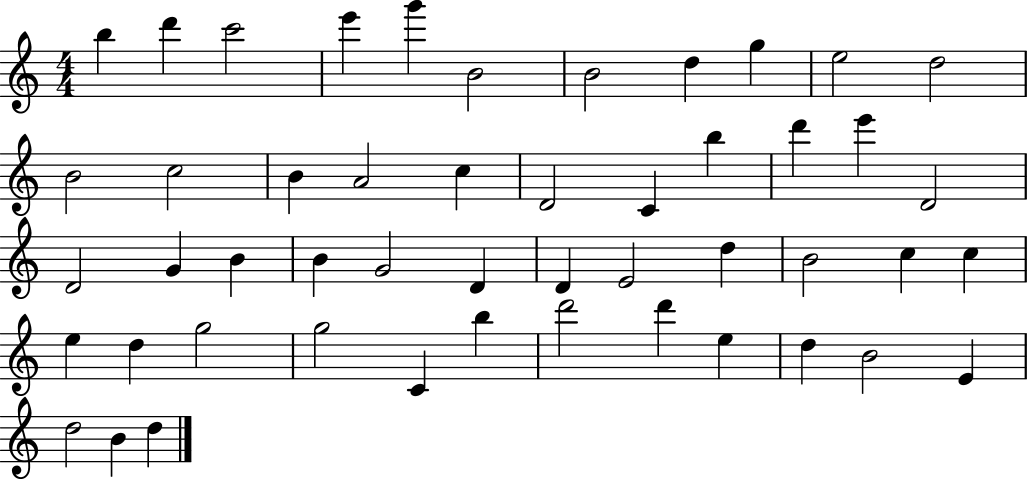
B5/q D6/q C6/h E6/q G6/q B4/h B4/h D5/q G5/q E5/h D5/h B4/h C5/h B4/q A4/h C5/q D4/h C4/q B5/q D6/q E6/q D4/h D4/h G4/q B4/q B4/q G4/h D4/q D4/q E4/h D5/q B4/h C5/q C5/q E5/q D5/q G5/h G5/h C4/q B5/q D6/h D6/q E5/q D5/q B4/h E4/q D5/h B4/q D5/q